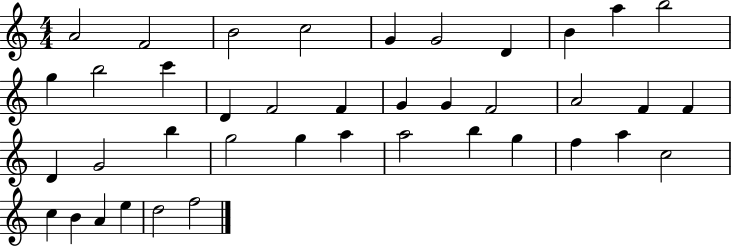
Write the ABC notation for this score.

X:1
T:
M:4/4
L:1/8
K:C
A4 F4 | B4 c4 | G2 G4 D2 | B2 a2 b4 |
g2 b4 c'2 | D2 F4 F2 | G2 G2 F4 | A4 F2 F2 |
D2 G4 b2 | g4 g2 a2 | a4 b2 g2 | f2 a2 c4 |
c2 B2 A2 e2 | d4 f4 |]